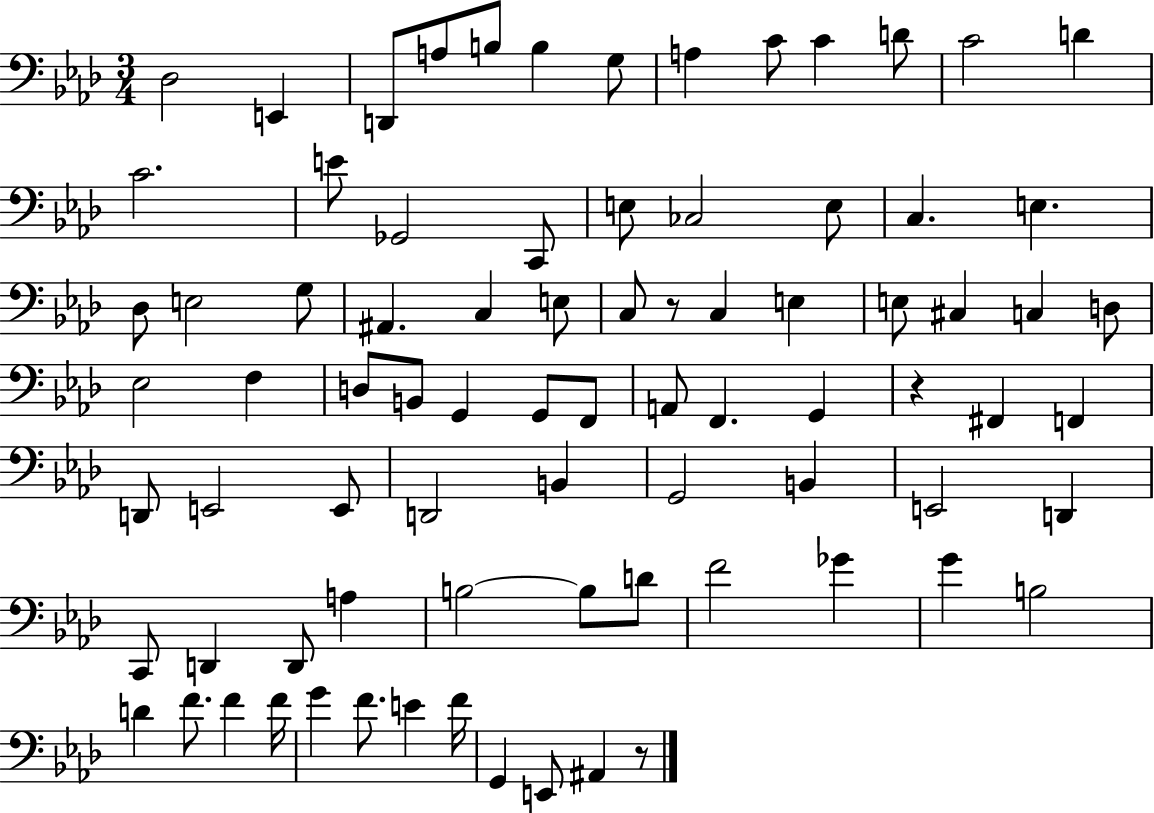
Db3/h E2/q D2/e A3/e B3/e B3/q G3/e A3/q C4/e C4/q D4/e C4/h D4/q C4/h. E4/e Gb2/h C2/e E3/e Cb3/h E3/e C3/q. E3/q. Db3/e E3/h G3/e A#2/q. C3/q E3/e C3/e R/e C3/q E3/q E3/e C#3/q C3/q D3/e Eb3/h F3/q D3/e B2/e G2/q G2/e F2/e A2/e F2/q. G2/q R/q F#2/q F2/q D2/e E2/h E2/e D2/h B2/q G2/h B2/q E2/h D2/q C2/e D2/q D2/e A3/q B3/h B3/e D4/e F4/h Gb4/q G4/q B3/h D4/q F4/e. F4/q F4/s G4/q F4/e. E4/q F4/s G2/q E2/e A#2/q R/e